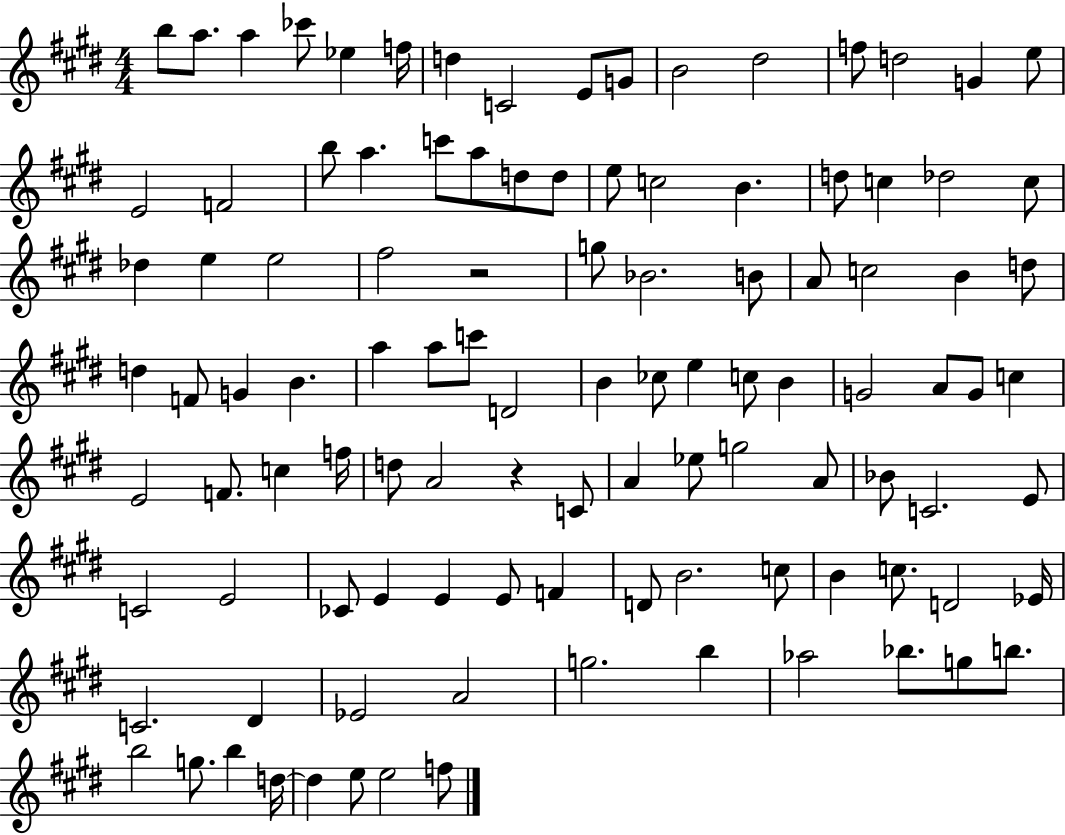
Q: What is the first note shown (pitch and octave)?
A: B5